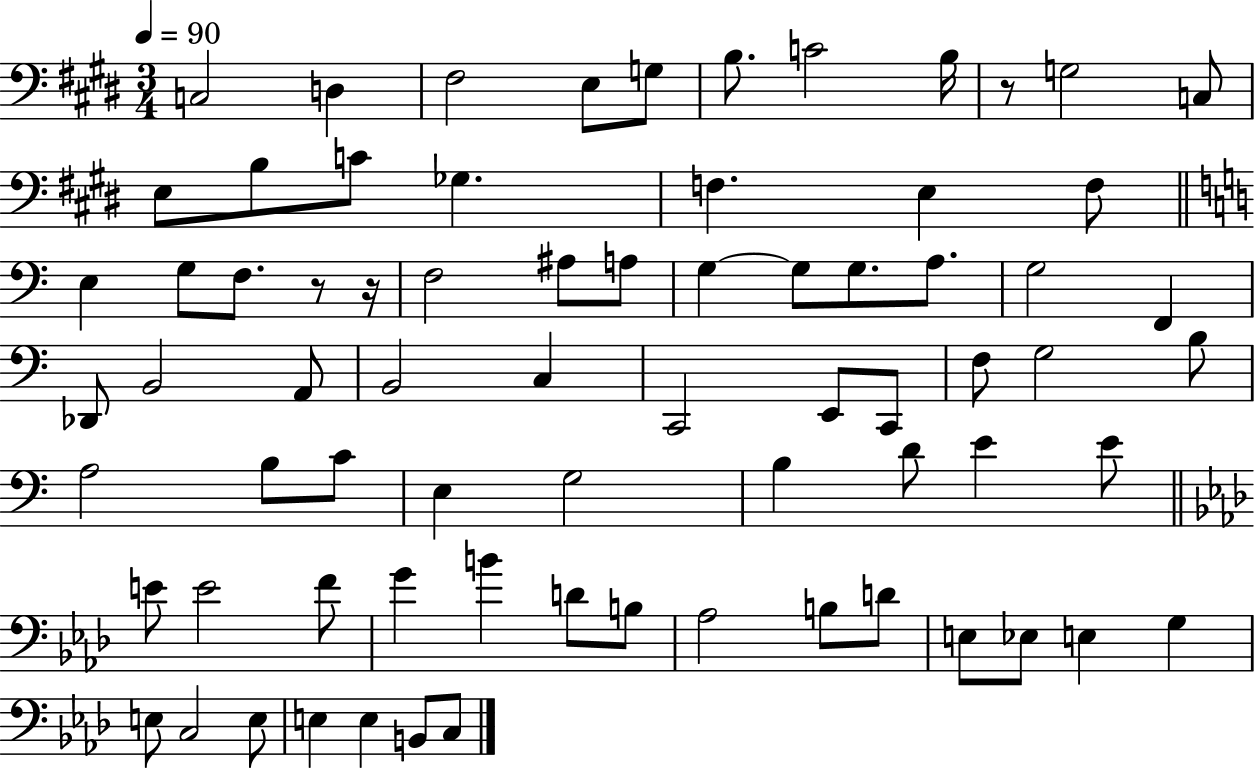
C3/h D3/q F#3/h E3/e G3/e B3/e. C4/h B3/s R/e G3/h C3/e E3/e B3/e C4/e Gb3/q. F3/q. E3/q F3/e E3/q G3/e F3/e. R/e R/s F3/h A#3/e A3/e G3/q G3/e G3/e. A3/e. G3/h F2/q Db2/e B2/h A2/e B2/h C3/q C2/h E2/e C2/e F3/e G3/h B3/e A3/h B3/e C4/e E3/q G3/h B3/q D4/e E4/q E4/e E4/e E4/h F4/e G4/q B4/q D4/e B3/e Ab3/h B3/e D4/e E3/e Eb3/e E3/q G3/q E3/e C3/h E3/e E3/q E3/q B2/e C3/e